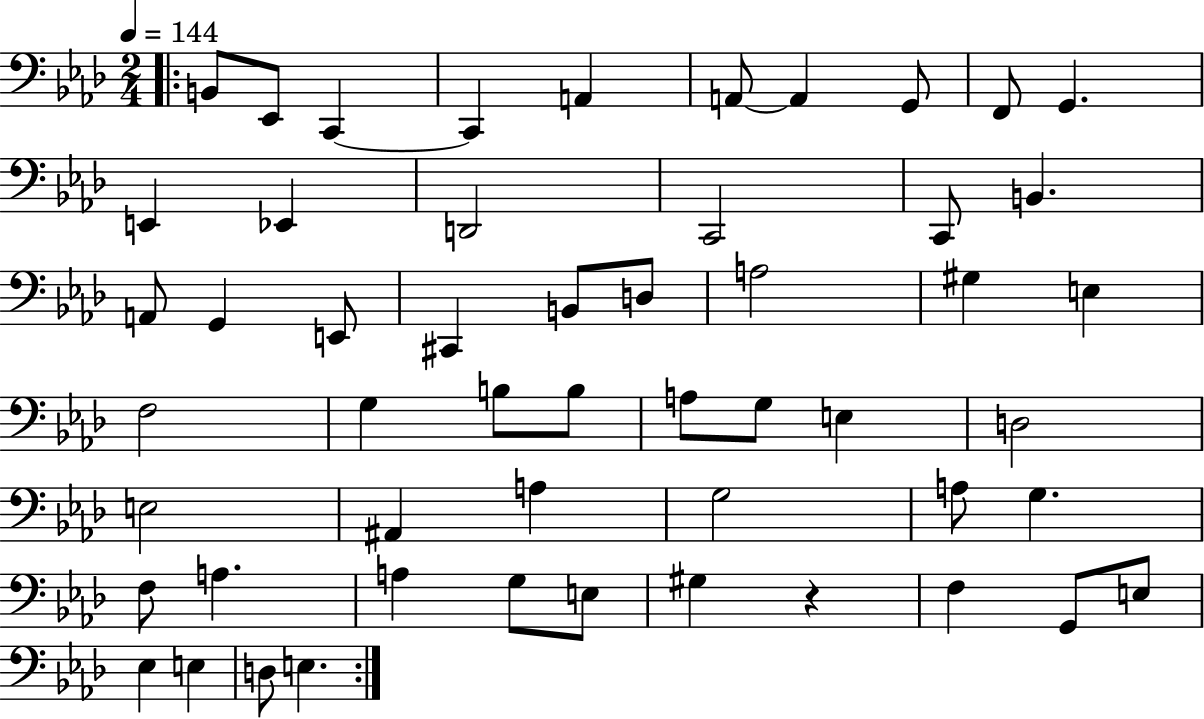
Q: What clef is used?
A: bass